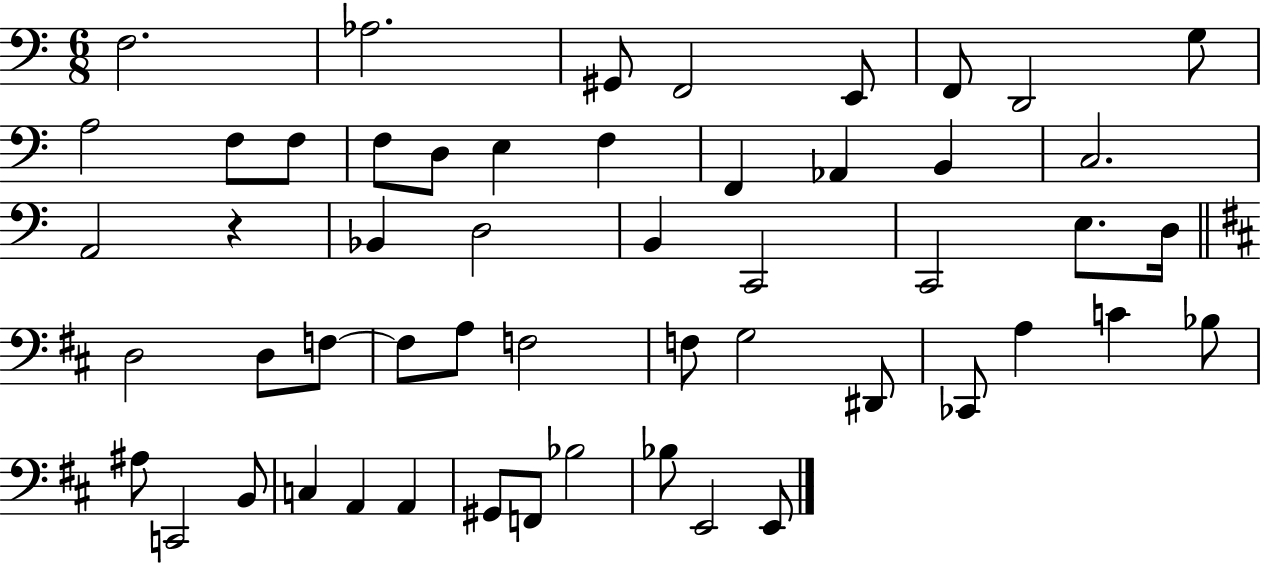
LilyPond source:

{
  \clef bass
  \numericTimeSignature
  \time 6/8
  \key c \major
  f2. | aes2. | gis,8 f,2 e,8 | f,8 d,2 g8 | \break a2 f8 f8 | f8 d8 e4 f4 | f,4 aes,4 b,4 | c2. | \break a,2 r4 | bes,4 d2 | b,4 c,2 | c,2 e8. d16 | \break \bar "||" \break \key d \major d2 d8 f8~ | f8 a8 f2 | f8 g2 dis,8 | ces,8 a4 c'4 bes8 | \break ais8 c,2 b,8 | c4 a,4 a,4 | gis,8 f,8 bes2 | bes8 e,2 e,8 | \break \bar "|."
}